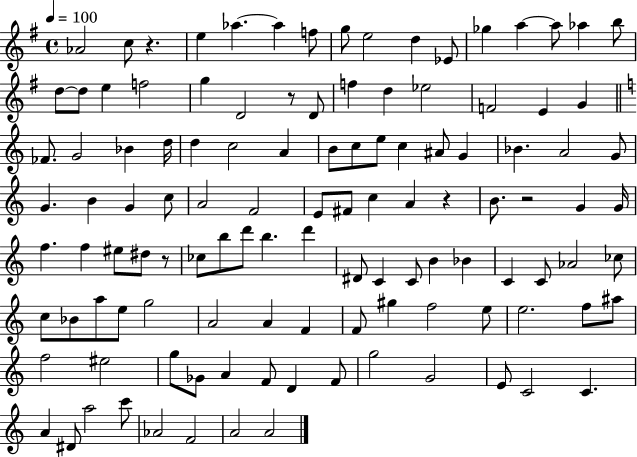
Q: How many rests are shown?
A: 5